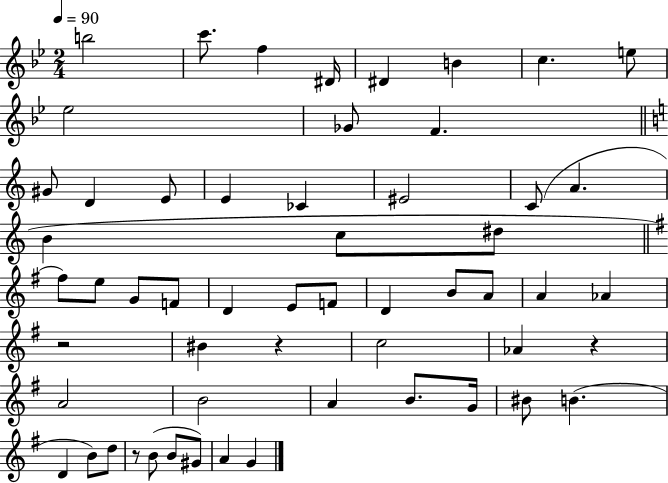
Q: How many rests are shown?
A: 4